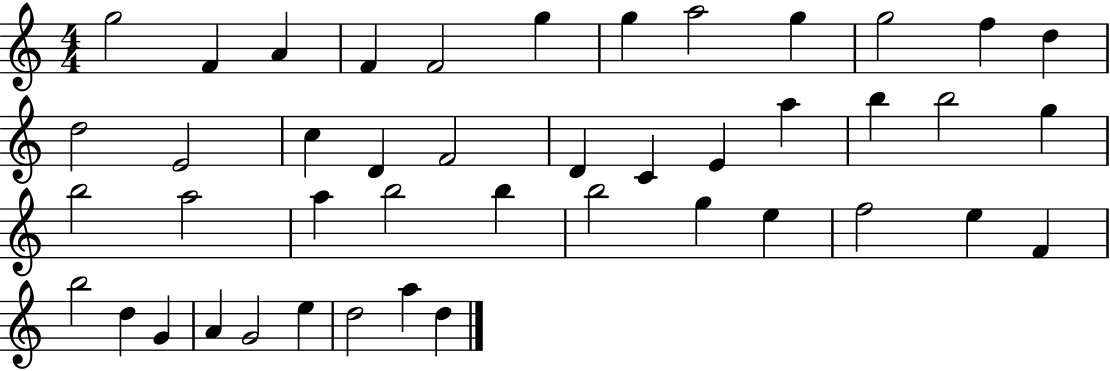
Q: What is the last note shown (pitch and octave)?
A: D5